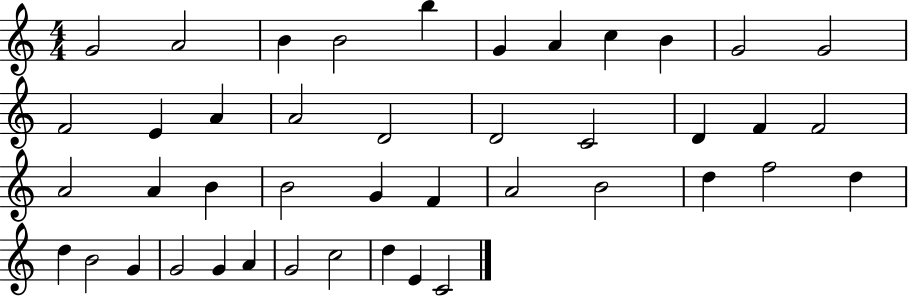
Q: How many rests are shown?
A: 0